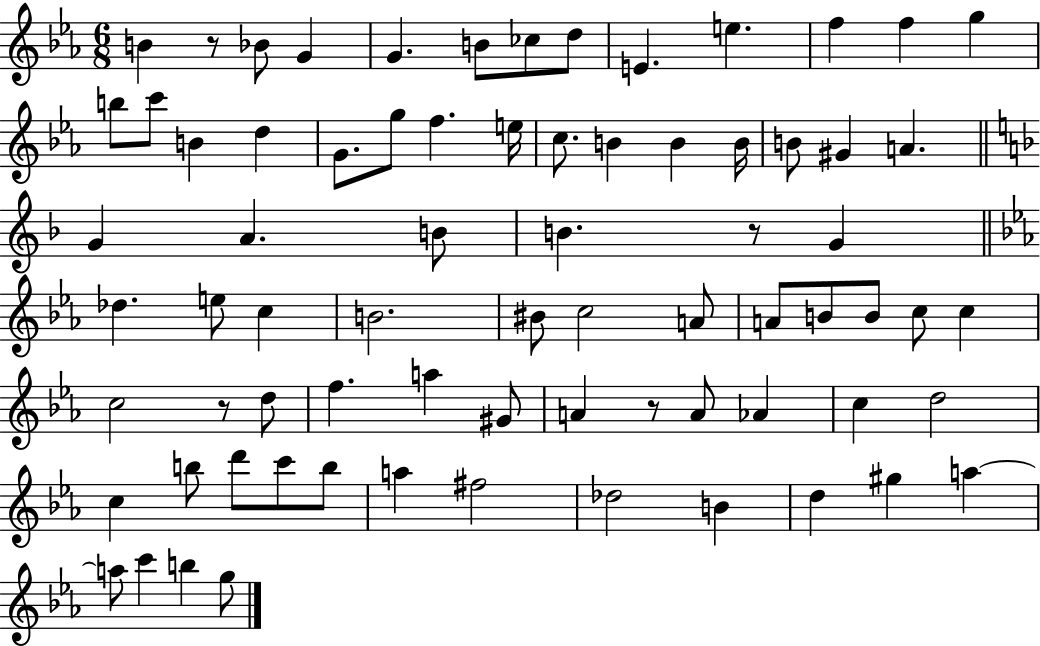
{
  \clef treble
  \numericTimeSignature
  \time 6/8
  \key ees \major
  b'4 r8 bes'8 g'4 | g'4. b'8 ces''8 d''8 | e'4. e''4. | f''4 f''4 g''4 | \break b''8 c'''8 b'4 d''4 | g'8. g''8 f''4. e''16 | c''8. b'4 b'4 b'16 | b'8 gis'4 a'4. | \break \bar "||" \break \key d \minor g'4 a'4. b'8 | b'4. r8 g'4 | \bar "||" \break \key c \minor des''4. e''8 c''4 | b'2. | bis'8 c''2 a'8 | a'8 b'8 b'8 c''8 c''4 | \break c''2 r8 d''8 | f''4. a''4 gis'8 | a'4 r8 a'8 aes'4 | c''4 d''2 | \break c''4 b''8 d'''8 c'''8 b''8 | a''4 fis''2 | des''2 b'4 | d''4 gis''4 a''4~ | \break a''8 c'''4 b''4 g''8 | \bar "|."
}